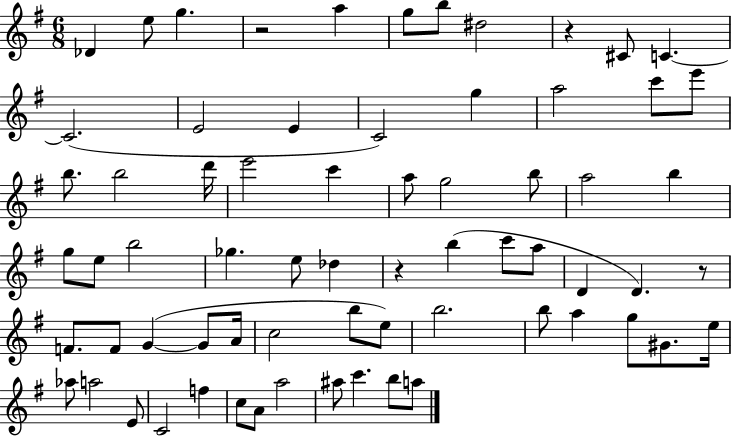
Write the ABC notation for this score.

X:1
T:
M:6/8
L:1/8
K:G
_D2 e g3 | z4 a2 | g b ^d4 | z2 ^C =C3- |
(C6 | E4 E2 | C4) g2 | a4 c' e' |
b3/2 b4 d'/2 | e'4 c'2 | a g4 b | a4 b2 |
g e b4 | _g3 e _d2 | z2 (b2 c' a | D2 D3) z |
=F3/2 =F (G2- G A/2 | c4 b e) | b6 | b a2 g ^G3/2 e/2 |
_a =a4 E | C4 =f2 | c A a4 | ^a c'3 b =a |]